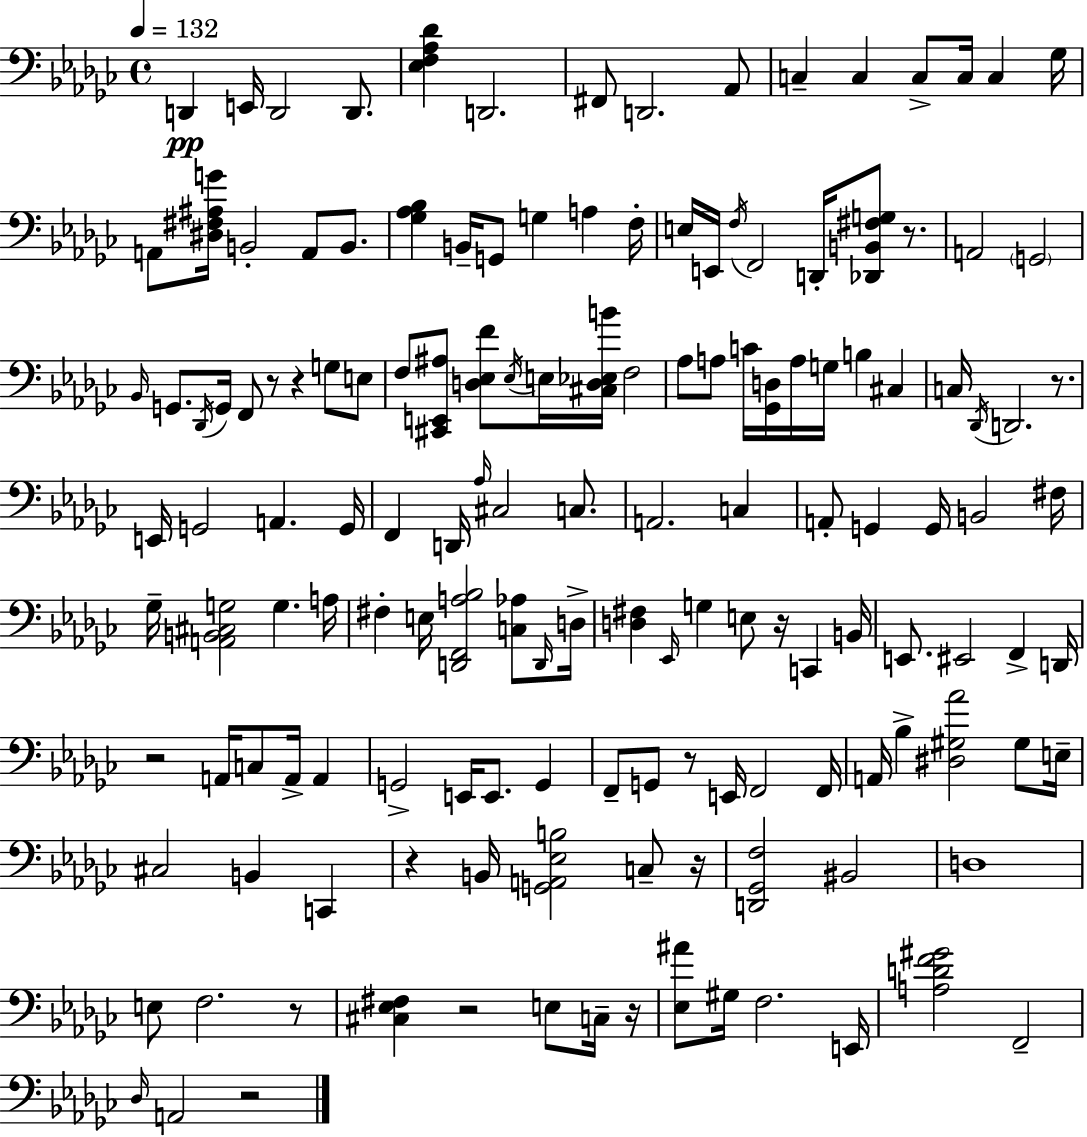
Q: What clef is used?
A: bass